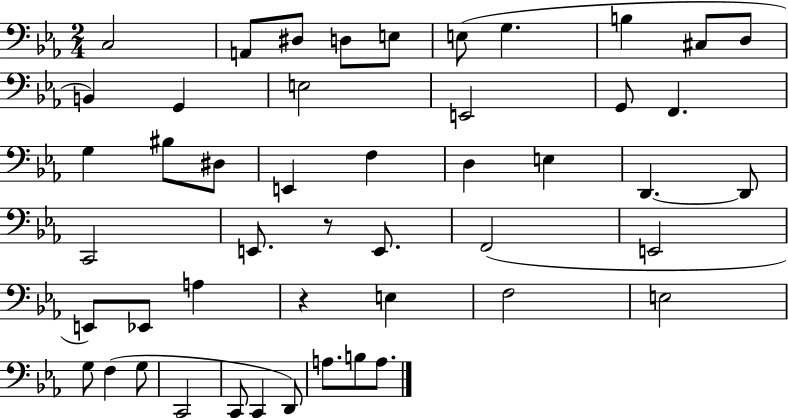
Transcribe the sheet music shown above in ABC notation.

X:1
T:
M:2/4
L:1/8
K:Eb clef=bass
C,4 | =A,, ^D, =D, =E, | (=E, G,3 | =B,2 ^C, D, |
=B,,2) G,,2 | =E,4 | =E,,4 | G,, F,,3 |
G,2 ^B, ^D, | =E,,2 F,2 | D,2 =E,2 | D,,3- D,, |
C,,4 | =E,,3/2 z =E,,3/2 | (F,,4 | =E,,4 |
=E,,) _E,, =A,2 | z2 =E,2 | F,4 | =E,4 |
G, (F,2 G, | C,,4 | C,, C,,2 D,,) | =A,3/2 =B, =A,3/2 |]